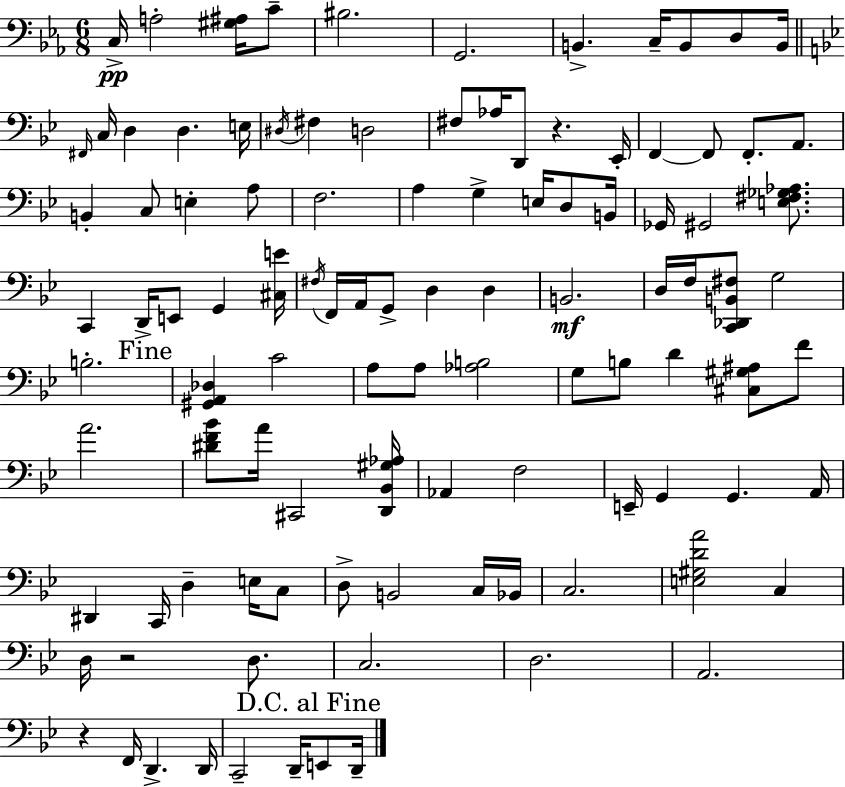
{
  \clef bass
  \numericTimeSignature
  \time 6/8
  \key c \minor
  c16->\pp a2-. <gis ais>16 c'8-- | bis2. | g,2. | b,4.-> c16-- b,8 d8 b,16 | \break \bar "||" \break \key g \minor \grace { fis,16 } c16 d4 d4. e16 | \acciaccatura { dis16 } fis4 d2 | fis8 aes16 d,8 r4. ees,16-. | f,4~ f,8 f,8.-. a,8. | \break b,4-. c8 e4-. a8 | f2. | a4 g4-> e16 d8 b,16 | ges,16 gis,2 <e fis ges aes>8. | \break c,4 d,16-> e,8 g,4 <cis e'>16 | \acciaccatura { fis16 } f,16 a,16 g,8-> d4 d4 | b,2.\mf | d16 f16 <c, des, b, fis>8 g2 | \break b2.-. | \once \override Score.RehearsalMark.break-visibility = #begin-of-line-invisible \once \override Score.RehearsalMark.self-alignment-X = #RIGHT \mark "Fine" <gis, a, des>4 c'2 | a8 a8 <aes b>2 | g8 b8 d'4 <cis gis ais>8 f'8 | \break a'2. | <dis' f' bes'>8 a'16 cis,2 <d, bes, gis aes>16 | aes,4 f2 | e,16-- g,4 g,4. a,16 | \break dis,4 c,16 d4-- e16 c8 | d8-> b,2 c16 bes,16 | c2. | <e gis d' a'>2 c4 | \break d16 r2 d8. | c2. | d2. | a,2. | \break r4 f,16 d,4.-> d,16 | c,2-- d,16-- e,8 d,16-- | \once \override Score.RehearsalMark.break-visibility = #begin-of-line-invisible \once \override Score.RehearsalMark.self-alignment-X = #RIGHT \mark "D.C. al Fine" \bar "|."
}